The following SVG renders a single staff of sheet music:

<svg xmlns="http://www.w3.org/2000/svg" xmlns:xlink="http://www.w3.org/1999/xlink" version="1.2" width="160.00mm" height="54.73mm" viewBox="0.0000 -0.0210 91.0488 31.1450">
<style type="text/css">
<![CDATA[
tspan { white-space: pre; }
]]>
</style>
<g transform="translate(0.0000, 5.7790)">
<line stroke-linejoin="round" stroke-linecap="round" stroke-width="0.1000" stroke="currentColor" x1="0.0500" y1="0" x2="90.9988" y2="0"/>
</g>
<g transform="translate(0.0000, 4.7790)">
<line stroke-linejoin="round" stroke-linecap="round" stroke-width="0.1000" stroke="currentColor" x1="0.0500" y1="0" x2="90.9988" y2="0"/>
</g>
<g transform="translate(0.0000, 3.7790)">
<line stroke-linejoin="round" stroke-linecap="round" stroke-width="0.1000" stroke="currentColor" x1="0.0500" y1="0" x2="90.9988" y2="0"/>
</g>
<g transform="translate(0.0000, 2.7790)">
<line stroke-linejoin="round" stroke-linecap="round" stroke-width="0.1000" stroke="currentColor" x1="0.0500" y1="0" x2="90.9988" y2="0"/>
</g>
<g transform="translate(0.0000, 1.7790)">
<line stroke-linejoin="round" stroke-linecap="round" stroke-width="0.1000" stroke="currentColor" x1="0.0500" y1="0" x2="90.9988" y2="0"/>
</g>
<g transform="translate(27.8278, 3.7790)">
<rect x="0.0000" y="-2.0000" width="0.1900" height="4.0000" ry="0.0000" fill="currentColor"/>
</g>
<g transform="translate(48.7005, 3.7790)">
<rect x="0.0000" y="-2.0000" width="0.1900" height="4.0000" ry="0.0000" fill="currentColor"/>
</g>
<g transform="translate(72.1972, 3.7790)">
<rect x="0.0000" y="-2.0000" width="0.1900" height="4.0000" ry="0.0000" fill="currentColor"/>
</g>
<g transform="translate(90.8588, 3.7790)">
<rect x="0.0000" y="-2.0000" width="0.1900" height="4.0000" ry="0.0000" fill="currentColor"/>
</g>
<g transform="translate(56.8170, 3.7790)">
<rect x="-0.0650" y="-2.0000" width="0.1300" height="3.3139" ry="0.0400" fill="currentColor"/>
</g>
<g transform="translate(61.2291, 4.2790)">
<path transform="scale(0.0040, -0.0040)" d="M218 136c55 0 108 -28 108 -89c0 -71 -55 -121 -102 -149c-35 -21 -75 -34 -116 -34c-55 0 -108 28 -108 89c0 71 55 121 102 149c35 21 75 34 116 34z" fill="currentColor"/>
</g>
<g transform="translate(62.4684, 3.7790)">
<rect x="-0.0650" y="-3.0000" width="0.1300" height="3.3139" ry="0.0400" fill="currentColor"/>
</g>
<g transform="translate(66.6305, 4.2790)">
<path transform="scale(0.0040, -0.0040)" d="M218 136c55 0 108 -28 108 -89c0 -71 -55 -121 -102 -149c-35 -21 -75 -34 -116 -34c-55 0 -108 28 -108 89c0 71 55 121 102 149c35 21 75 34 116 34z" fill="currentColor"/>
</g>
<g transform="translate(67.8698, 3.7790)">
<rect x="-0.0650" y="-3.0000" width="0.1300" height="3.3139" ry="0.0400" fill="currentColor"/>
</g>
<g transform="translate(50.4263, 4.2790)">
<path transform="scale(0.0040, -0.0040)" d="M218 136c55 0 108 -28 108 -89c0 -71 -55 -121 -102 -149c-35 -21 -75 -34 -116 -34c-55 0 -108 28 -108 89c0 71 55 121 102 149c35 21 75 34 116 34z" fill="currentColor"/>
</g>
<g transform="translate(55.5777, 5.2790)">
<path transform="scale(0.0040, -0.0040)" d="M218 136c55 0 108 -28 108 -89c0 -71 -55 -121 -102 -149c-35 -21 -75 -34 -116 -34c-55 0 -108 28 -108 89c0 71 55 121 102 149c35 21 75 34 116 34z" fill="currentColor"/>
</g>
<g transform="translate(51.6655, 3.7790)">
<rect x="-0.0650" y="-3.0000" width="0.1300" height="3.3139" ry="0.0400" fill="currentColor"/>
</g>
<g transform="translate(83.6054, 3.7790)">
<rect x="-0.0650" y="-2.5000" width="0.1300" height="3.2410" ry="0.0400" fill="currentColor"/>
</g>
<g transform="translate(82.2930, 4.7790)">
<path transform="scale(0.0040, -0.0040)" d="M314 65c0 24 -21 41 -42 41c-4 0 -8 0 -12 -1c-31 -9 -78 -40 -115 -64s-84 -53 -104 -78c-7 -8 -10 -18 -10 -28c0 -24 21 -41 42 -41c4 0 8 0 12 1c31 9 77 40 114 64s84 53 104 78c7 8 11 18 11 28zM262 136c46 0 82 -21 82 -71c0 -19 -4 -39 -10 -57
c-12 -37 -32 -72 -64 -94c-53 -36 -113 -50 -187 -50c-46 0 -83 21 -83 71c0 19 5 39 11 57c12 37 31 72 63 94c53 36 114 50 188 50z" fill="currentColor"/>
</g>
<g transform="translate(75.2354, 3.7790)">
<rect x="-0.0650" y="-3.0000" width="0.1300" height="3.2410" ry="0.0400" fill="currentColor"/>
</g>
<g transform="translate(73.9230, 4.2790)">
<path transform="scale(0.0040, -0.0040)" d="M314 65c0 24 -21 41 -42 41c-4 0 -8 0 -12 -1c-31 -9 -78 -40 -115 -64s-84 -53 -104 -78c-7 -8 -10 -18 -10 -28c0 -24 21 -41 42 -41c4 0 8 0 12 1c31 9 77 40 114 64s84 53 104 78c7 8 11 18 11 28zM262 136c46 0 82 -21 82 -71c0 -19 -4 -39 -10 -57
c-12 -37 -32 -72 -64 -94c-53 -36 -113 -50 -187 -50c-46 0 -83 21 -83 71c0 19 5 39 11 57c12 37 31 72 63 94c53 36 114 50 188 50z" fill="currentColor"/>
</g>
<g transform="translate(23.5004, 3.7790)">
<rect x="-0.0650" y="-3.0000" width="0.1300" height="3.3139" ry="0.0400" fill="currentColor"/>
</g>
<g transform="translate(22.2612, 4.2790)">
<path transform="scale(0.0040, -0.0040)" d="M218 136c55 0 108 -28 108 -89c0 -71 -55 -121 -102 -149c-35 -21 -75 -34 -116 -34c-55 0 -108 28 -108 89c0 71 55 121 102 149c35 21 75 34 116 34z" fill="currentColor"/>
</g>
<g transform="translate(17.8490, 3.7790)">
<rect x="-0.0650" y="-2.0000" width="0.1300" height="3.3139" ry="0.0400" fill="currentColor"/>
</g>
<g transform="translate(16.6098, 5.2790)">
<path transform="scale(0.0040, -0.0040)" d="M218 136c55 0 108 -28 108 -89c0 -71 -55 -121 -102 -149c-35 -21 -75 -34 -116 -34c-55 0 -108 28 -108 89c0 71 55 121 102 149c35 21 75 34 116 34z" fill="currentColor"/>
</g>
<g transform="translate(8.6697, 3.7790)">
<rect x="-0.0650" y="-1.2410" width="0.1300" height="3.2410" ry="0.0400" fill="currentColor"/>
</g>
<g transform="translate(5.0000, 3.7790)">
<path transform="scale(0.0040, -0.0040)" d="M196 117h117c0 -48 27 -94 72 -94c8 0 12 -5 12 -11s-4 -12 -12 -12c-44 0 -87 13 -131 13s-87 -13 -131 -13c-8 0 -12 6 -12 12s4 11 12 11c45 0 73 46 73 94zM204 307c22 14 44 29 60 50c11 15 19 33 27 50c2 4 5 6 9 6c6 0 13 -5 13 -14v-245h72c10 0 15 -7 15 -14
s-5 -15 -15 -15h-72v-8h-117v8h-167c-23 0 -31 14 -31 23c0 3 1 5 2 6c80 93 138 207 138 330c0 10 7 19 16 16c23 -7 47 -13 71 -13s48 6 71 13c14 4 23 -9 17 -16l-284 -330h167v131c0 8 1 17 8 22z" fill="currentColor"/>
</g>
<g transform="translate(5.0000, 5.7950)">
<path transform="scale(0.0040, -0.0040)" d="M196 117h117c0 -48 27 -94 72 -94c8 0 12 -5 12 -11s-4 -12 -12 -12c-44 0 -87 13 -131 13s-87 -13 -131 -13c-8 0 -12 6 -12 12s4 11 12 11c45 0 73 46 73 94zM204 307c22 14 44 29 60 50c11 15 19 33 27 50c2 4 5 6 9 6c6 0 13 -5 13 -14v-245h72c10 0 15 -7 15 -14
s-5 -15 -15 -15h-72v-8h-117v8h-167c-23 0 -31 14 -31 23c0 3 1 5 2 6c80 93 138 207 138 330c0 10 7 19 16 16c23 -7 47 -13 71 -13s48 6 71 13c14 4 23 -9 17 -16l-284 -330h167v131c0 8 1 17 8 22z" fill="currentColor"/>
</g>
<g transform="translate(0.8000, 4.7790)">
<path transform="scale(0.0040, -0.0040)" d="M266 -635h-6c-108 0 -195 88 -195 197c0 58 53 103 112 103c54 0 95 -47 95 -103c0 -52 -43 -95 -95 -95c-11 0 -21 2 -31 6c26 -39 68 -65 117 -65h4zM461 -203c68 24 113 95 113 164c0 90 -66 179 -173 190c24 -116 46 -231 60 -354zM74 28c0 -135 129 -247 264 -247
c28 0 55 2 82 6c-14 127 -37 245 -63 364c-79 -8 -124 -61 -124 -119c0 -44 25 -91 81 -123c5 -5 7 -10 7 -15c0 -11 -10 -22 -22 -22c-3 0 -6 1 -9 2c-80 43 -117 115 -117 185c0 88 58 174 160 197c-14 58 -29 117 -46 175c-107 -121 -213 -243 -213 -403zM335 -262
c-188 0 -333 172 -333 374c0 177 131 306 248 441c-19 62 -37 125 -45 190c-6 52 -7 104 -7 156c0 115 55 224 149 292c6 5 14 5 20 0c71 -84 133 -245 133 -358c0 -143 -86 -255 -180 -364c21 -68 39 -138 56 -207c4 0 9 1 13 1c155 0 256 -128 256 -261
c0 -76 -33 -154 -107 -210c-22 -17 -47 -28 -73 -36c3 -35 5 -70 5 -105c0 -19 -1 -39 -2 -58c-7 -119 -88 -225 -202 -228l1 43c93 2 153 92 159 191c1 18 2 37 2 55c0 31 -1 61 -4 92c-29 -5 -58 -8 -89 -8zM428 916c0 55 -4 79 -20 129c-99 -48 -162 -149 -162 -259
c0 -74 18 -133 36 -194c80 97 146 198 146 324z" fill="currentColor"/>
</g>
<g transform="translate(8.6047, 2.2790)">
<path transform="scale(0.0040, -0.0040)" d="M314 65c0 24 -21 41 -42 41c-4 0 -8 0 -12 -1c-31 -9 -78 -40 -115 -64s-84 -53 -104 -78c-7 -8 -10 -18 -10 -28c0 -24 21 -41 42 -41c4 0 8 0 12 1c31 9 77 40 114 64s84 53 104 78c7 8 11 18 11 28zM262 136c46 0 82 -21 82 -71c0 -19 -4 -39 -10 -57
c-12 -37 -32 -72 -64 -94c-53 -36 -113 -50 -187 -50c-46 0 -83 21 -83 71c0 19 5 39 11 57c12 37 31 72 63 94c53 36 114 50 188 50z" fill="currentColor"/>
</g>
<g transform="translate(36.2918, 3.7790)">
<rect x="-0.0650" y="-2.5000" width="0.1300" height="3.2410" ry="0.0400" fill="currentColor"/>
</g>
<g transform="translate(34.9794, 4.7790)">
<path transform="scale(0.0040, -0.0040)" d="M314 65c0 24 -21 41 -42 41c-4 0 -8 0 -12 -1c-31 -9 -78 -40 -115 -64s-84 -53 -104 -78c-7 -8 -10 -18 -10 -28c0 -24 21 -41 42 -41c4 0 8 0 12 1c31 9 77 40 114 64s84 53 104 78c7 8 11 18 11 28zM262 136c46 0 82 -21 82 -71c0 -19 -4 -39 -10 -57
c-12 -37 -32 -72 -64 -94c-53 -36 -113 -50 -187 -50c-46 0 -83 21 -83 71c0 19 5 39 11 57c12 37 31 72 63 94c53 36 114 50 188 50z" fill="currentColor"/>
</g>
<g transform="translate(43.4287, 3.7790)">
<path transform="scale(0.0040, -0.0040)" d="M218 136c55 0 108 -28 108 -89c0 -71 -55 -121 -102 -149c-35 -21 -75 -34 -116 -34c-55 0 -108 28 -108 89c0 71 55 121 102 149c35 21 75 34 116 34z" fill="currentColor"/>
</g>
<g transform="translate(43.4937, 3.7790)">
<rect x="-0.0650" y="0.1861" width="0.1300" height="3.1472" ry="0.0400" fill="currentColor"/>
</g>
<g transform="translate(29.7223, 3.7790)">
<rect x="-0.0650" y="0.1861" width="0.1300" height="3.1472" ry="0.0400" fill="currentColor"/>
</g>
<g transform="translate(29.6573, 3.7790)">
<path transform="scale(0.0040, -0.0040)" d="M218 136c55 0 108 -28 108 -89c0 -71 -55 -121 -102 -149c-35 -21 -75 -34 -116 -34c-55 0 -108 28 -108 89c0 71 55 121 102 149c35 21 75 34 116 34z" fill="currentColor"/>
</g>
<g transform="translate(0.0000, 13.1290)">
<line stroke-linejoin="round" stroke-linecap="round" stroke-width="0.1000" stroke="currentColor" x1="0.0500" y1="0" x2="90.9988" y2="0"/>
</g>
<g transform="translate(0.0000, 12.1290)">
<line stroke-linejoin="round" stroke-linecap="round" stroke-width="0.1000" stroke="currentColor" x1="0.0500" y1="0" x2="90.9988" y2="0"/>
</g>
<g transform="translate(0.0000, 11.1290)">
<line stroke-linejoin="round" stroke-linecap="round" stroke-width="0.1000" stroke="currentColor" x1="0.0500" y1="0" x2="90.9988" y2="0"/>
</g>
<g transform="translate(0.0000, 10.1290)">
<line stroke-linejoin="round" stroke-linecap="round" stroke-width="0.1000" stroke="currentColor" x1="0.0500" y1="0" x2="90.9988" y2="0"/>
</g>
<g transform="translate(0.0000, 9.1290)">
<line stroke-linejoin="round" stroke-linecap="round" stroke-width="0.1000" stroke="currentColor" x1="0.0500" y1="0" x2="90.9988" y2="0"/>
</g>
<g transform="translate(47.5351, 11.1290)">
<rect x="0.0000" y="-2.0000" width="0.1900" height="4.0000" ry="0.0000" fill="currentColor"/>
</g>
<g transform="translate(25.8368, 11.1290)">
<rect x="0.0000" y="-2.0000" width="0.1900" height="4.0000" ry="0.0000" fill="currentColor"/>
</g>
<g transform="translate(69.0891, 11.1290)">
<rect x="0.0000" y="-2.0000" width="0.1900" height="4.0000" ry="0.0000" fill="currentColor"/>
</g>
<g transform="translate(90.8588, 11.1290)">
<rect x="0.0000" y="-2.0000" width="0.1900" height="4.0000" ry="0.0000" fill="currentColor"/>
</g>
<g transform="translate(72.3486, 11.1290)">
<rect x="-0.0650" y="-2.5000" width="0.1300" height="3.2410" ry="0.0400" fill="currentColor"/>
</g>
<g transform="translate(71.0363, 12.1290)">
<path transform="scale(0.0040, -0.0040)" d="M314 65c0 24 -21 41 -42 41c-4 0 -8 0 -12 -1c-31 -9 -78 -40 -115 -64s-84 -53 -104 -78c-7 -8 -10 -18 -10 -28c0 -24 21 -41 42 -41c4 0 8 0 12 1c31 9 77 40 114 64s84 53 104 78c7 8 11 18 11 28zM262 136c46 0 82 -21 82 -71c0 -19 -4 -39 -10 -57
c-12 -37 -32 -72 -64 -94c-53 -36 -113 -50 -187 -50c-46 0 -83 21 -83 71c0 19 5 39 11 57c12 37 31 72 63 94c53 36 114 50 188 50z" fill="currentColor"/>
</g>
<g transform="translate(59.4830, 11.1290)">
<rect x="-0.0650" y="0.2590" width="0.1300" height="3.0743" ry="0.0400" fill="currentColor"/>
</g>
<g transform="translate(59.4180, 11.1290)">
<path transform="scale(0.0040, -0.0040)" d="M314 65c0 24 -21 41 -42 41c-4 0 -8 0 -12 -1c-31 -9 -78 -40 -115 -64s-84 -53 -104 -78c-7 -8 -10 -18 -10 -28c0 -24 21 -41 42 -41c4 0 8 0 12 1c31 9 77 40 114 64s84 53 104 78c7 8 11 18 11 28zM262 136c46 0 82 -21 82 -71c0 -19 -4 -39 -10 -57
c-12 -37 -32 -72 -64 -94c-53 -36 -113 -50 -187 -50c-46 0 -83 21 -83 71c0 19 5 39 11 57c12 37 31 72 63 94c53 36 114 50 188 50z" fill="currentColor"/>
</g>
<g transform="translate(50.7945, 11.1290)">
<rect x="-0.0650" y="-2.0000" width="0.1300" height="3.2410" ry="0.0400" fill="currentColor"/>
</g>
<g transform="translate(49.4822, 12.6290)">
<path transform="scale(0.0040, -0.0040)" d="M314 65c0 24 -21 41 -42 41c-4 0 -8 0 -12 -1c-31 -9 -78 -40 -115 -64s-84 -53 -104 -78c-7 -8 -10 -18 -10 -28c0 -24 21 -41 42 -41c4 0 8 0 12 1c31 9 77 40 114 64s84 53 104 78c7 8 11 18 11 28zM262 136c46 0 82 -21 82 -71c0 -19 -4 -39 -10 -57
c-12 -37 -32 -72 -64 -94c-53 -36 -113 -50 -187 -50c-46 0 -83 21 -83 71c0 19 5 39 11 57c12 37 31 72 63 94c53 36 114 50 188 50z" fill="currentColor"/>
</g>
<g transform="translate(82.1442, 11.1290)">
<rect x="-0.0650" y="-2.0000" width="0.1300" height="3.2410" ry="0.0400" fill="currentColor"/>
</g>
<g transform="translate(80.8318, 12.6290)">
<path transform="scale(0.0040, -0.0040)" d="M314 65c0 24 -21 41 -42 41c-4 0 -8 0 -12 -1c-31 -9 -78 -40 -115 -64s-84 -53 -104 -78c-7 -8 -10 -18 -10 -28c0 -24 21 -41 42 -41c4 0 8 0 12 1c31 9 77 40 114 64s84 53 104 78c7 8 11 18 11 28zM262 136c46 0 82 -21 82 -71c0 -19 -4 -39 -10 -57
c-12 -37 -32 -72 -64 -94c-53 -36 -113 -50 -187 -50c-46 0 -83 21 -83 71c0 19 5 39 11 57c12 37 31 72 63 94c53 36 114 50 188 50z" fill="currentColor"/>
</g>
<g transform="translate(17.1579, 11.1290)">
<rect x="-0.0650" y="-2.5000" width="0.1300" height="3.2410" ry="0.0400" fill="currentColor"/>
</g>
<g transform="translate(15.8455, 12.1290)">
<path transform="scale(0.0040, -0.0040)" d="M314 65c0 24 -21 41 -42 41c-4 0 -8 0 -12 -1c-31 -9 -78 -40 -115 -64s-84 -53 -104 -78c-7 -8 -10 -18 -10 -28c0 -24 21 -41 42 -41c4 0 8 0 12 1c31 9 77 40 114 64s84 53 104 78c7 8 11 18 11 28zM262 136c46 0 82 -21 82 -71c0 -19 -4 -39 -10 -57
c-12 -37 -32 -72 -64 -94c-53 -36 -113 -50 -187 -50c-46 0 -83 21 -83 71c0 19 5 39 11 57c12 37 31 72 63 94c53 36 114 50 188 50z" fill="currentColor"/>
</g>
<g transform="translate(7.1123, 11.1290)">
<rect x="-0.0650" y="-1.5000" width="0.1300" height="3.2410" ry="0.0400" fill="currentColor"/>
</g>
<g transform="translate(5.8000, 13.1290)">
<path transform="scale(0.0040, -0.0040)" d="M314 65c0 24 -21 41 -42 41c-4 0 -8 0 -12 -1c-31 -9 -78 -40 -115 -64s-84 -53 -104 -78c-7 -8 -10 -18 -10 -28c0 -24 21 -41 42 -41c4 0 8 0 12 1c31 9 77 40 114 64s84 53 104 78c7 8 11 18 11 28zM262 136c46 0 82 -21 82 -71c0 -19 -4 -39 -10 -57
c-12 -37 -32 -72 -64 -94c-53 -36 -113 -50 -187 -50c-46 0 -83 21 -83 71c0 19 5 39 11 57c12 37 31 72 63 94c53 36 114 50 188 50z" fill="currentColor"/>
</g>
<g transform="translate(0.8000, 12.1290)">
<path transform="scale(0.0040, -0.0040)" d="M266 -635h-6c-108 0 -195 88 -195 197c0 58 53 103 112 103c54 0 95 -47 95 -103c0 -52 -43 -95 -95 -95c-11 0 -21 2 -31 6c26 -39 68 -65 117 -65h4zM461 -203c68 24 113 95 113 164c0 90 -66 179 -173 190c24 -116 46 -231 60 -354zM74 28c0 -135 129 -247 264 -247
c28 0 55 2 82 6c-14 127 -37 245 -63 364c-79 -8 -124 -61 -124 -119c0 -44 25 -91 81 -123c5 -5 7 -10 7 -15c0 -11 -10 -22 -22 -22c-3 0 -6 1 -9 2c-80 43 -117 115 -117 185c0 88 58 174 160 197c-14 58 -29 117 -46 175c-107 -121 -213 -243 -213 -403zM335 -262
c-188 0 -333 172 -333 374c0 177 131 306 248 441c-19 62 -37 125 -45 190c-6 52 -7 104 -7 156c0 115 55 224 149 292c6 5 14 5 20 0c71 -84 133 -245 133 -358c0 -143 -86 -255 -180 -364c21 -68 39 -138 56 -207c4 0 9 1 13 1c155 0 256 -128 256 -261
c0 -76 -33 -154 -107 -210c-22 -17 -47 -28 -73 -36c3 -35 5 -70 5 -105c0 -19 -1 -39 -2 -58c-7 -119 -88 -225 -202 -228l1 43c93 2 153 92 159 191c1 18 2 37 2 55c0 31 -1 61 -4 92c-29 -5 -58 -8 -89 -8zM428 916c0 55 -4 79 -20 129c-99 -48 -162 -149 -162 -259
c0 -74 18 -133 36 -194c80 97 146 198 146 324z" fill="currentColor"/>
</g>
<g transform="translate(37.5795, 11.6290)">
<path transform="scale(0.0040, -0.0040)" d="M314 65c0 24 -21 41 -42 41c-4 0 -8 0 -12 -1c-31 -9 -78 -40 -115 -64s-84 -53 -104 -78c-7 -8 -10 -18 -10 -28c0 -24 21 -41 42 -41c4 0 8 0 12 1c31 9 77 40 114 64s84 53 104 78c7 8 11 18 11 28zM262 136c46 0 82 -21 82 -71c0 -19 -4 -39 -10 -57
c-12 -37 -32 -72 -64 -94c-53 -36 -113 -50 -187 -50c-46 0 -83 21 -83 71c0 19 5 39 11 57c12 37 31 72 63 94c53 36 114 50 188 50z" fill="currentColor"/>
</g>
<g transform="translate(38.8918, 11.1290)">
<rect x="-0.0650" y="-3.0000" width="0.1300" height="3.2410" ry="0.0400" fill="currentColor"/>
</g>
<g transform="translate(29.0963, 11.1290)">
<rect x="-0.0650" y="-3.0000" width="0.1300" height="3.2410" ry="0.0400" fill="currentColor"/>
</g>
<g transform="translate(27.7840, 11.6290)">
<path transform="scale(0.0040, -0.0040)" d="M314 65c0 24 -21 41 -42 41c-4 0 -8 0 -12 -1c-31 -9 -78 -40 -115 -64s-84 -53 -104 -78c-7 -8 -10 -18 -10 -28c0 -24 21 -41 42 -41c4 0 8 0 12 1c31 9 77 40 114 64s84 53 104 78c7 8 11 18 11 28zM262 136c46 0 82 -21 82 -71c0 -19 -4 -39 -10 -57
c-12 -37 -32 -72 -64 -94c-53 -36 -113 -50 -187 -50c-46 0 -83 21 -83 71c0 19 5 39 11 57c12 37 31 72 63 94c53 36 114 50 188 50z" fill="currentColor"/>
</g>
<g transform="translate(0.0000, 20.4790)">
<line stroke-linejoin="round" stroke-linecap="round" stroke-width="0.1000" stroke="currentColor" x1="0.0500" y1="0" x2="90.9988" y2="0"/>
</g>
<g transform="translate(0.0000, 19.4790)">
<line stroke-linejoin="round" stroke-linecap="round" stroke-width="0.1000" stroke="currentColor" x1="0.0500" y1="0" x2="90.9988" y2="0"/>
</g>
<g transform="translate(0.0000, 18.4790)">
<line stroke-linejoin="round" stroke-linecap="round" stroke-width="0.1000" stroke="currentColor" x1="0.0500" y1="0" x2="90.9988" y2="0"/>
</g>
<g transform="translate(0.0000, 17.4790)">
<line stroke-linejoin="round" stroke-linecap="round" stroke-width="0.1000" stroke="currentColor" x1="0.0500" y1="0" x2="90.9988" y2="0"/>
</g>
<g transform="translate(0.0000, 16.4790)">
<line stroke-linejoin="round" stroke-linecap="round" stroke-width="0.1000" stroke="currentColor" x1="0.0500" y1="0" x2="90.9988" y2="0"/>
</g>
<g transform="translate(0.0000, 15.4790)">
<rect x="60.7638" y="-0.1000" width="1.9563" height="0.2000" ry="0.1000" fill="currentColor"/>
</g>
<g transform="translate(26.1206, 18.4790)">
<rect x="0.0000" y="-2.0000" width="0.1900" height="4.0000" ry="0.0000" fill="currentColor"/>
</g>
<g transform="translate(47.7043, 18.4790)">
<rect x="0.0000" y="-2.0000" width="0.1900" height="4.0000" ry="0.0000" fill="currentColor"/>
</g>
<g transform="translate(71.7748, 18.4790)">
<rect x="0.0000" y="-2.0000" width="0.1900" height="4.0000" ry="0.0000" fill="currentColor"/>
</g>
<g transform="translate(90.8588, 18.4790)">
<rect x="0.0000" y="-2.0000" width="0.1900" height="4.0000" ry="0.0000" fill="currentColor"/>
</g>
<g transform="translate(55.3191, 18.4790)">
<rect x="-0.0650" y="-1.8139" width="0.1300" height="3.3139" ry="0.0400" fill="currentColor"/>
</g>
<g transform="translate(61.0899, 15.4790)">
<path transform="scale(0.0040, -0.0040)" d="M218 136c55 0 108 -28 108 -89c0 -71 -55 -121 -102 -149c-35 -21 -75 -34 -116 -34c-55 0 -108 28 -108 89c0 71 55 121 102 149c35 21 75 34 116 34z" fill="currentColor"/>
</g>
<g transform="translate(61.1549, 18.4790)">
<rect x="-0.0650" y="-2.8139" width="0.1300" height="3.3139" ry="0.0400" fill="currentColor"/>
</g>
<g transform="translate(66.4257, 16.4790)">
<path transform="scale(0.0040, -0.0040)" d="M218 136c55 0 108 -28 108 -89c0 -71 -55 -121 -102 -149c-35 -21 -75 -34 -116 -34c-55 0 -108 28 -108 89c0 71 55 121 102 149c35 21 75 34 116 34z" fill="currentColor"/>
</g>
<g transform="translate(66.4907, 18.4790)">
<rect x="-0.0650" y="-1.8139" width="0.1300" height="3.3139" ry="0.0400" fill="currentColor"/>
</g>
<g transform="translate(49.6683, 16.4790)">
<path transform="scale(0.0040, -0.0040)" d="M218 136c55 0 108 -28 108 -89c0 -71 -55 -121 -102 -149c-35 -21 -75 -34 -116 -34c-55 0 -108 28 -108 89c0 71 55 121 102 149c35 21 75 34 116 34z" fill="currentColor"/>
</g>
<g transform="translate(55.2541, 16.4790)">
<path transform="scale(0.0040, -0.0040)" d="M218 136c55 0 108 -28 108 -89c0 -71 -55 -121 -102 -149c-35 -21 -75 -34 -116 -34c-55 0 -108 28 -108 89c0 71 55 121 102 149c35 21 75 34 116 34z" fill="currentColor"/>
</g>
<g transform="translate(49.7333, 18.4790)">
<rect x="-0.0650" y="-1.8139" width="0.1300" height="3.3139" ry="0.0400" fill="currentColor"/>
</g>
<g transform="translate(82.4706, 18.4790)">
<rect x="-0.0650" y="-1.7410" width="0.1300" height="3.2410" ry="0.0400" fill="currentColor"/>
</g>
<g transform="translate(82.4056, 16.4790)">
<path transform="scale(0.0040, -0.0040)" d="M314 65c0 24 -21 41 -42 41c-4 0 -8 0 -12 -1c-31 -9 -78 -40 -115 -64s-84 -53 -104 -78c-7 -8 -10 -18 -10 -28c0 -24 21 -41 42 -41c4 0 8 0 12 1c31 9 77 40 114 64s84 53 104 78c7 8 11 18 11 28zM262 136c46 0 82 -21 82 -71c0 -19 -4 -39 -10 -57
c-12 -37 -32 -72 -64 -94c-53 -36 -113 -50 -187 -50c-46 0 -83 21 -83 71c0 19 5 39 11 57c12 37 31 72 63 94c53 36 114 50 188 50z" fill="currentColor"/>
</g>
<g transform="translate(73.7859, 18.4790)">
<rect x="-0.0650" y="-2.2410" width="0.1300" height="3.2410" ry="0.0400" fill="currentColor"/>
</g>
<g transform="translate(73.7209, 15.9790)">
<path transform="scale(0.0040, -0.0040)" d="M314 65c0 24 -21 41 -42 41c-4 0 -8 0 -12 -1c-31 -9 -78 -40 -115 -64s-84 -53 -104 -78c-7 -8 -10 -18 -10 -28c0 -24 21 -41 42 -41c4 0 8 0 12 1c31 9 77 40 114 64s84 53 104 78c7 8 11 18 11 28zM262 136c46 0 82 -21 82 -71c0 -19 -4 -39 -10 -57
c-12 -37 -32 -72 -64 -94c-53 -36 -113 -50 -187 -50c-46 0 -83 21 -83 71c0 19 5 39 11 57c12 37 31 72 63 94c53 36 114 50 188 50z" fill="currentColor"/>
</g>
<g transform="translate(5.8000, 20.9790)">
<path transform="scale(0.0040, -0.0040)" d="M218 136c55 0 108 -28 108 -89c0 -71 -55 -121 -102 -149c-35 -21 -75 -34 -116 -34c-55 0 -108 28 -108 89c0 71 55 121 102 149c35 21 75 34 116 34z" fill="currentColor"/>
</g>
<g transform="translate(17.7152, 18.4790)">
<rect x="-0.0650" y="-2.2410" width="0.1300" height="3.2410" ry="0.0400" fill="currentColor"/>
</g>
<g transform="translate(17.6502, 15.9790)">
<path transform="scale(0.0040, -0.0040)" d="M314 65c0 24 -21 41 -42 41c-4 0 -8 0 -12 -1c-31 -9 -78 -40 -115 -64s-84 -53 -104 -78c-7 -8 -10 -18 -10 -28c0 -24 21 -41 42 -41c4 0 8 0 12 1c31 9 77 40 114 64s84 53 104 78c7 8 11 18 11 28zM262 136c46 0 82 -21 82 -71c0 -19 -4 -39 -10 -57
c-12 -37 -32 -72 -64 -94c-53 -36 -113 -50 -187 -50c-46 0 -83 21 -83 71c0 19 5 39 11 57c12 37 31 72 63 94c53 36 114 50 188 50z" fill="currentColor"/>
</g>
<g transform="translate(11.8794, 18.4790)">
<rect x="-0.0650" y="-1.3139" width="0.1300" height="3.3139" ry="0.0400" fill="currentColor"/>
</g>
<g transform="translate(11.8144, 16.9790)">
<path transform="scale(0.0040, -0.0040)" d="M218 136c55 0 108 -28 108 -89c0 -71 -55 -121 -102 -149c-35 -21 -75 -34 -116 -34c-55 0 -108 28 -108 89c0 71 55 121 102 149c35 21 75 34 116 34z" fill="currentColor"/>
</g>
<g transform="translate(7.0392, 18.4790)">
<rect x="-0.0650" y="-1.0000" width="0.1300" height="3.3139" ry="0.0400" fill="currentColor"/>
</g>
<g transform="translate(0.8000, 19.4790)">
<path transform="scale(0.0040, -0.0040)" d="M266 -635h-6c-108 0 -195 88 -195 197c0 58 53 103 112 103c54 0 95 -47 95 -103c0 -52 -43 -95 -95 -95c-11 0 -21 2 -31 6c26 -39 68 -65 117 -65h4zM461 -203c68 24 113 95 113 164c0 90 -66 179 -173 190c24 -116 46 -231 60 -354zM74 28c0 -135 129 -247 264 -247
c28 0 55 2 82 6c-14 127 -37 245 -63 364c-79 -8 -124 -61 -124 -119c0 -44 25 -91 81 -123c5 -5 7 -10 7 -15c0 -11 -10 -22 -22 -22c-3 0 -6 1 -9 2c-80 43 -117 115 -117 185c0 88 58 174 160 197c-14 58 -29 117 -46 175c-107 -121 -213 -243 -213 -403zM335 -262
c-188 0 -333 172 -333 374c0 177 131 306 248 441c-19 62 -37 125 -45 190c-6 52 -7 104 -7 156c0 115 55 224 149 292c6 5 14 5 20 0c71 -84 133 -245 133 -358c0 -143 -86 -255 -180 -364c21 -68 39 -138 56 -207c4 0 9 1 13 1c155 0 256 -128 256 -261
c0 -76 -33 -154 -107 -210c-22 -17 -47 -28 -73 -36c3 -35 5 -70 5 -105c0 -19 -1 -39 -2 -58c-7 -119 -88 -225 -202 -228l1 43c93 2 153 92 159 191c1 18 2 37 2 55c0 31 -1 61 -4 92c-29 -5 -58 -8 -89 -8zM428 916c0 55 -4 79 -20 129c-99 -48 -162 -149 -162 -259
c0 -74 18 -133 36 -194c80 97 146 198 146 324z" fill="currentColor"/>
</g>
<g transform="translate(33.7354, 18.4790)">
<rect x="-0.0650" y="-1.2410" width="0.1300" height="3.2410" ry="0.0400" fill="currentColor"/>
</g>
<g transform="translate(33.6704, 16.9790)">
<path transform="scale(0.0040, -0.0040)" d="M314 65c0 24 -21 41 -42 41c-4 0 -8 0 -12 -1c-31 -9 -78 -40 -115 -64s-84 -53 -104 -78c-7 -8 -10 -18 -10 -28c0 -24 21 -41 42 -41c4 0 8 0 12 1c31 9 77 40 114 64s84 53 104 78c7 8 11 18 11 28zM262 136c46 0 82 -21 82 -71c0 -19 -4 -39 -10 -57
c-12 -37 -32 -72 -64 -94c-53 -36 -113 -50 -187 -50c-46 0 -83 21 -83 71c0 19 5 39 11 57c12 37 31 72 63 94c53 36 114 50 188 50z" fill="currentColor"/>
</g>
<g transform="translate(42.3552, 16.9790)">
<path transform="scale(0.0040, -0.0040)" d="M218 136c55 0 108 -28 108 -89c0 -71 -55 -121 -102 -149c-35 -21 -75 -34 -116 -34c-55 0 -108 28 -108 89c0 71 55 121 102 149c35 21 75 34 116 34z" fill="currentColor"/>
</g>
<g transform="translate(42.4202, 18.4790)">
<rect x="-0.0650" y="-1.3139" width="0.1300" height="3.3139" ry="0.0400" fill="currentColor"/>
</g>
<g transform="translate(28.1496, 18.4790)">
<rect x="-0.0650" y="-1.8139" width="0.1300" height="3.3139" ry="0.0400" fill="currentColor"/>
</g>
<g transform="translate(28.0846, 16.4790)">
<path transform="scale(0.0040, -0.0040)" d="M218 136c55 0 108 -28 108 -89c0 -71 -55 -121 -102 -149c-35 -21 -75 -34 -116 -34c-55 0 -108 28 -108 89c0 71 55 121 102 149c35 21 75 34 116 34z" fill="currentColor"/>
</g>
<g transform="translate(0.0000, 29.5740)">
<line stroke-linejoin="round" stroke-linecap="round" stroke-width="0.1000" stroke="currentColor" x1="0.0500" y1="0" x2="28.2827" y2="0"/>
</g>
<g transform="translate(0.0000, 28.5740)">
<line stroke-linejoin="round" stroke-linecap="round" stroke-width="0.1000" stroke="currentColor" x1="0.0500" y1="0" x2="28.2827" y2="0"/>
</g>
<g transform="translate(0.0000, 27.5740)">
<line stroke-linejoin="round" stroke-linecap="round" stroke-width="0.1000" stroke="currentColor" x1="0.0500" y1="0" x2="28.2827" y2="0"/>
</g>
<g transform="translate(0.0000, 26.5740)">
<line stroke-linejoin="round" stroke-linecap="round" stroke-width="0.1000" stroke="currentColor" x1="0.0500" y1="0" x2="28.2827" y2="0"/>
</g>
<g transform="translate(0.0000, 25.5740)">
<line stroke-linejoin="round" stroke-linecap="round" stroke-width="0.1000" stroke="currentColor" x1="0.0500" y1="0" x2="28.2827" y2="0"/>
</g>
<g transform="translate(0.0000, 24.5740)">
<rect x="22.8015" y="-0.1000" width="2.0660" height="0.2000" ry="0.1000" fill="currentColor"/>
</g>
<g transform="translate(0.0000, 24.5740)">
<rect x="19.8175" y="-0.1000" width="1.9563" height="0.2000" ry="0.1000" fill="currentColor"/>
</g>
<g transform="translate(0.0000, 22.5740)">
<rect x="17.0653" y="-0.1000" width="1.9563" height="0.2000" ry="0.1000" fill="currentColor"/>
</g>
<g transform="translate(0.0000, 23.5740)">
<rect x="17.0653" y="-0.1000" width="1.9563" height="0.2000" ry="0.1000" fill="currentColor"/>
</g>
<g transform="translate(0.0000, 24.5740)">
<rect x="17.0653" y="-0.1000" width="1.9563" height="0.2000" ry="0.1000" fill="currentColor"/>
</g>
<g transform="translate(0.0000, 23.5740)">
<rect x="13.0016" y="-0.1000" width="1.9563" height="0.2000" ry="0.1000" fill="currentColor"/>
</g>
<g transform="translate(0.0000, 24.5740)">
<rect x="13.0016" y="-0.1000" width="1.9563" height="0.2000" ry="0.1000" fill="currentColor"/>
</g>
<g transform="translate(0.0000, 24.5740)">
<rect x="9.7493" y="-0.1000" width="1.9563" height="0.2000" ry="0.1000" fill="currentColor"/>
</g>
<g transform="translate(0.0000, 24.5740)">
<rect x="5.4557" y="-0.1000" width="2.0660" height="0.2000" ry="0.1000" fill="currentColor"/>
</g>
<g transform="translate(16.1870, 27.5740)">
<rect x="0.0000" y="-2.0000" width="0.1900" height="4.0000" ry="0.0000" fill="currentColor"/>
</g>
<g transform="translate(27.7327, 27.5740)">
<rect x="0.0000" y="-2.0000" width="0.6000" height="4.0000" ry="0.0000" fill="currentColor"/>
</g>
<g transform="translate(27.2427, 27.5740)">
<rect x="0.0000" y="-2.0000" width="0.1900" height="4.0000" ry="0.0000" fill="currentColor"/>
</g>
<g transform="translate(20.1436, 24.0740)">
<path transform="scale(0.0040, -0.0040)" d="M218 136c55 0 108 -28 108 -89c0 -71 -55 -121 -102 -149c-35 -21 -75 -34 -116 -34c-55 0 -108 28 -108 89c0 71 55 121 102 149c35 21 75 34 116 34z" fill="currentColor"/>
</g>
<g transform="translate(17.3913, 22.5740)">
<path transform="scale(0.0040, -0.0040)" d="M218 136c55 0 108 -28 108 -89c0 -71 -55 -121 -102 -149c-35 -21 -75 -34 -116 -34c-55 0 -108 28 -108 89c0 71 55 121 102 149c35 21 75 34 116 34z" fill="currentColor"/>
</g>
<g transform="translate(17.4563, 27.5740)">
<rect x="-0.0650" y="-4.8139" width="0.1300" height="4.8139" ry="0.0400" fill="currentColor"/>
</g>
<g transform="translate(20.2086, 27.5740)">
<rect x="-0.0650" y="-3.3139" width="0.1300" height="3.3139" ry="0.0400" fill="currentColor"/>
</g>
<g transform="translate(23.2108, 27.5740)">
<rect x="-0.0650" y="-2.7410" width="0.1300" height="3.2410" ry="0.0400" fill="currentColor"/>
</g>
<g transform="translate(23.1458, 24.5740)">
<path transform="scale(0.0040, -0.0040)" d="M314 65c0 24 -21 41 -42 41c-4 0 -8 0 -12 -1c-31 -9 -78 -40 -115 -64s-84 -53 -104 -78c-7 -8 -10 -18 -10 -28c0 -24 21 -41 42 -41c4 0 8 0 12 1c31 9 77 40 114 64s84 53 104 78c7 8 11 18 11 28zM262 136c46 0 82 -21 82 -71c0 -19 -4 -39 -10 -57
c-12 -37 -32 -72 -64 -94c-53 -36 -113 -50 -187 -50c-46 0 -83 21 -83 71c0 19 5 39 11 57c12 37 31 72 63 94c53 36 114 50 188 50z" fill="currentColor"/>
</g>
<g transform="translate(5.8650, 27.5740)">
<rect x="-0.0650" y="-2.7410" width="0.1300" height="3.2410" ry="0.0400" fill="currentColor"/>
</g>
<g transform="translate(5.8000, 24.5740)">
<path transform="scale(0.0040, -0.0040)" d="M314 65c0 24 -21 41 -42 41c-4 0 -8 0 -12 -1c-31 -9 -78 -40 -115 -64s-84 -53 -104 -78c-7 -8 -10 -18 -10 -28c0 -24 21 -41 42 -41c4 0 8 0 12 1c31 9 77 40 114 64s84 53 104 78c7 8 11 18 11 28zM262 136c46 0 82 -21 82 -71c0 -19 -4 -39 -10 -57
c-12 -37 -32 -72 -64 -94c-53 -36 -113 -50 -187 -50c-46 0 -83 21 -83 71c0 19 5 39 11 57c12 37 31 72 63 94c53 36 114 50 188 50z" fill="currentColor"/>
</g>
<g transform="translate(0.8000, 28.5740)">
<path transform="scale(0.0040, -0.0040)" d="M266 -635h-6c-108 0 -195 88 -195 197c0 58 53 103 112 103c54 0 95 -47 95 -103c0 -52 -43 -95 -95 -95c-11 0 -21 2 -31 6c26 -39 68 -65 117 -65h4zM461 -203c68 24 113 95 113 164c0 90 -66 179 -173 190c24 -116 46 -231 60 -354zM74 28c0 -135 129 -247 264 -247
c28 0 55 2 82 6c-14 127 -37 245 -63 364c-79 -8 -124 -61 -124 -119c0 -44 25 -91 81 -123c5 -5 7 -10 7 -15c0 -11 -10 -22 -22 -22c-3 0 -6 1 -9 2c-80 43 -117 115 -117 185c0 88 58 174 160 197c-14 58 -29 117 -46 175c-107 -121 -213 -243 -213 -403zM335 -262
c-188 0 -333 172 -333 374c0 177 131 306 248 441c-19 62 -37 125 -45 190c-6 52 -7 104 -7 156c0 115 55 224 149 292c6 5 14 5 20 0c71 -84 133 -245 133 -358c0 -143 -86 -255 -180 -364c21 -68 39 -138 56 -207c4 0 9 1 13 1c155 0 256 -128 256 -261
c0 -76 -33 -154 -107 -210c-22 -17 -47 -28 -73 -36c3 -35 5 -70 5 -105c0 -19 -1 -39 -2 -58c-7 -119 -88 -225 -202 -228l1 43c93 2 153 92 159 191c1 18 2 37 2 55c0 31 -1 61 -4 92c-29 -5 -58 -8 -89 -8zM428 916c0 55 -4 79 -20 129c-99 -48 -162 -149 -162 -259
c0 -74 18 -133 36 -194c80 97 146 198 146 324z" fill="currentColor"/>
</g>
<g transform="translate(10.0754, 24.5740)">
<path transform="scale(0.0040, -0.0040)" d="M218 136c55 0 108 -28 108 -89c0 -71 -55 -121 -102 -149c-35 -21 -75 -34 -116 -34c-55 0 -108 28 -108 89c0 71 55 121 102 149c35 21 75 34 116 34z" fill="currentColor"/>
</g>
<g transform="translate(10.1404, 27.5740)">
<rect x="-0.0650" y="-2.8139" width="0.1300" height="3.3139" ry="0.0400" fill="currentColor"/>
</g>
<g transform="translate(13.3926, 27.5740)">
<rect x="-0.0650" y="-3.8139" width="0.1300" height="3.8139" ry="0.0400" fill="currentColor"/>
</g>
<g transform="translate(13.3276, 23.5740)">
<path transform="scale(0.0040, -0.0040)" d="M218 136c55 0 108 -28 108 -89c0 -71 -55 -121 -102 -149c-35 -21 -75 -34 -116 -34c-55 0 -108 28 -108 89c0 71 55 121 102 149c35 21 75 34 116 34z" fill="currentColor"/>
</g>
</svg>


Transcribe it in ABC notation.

X:1
T:
M:4/4
L:1/8
K:C
e4 F2 A2 | B2 G4 B2 | A2 F2 A2 A2 | A4 G4 |
E4 G4 | A4 A4 | F4 B4 | G4 F4 |
D2 e2 g4 | f2 e4 e2 | f2 f2 a2 f2 | g4 f4 |
a4 a2 c'2 | e'2 b2 a4 |]